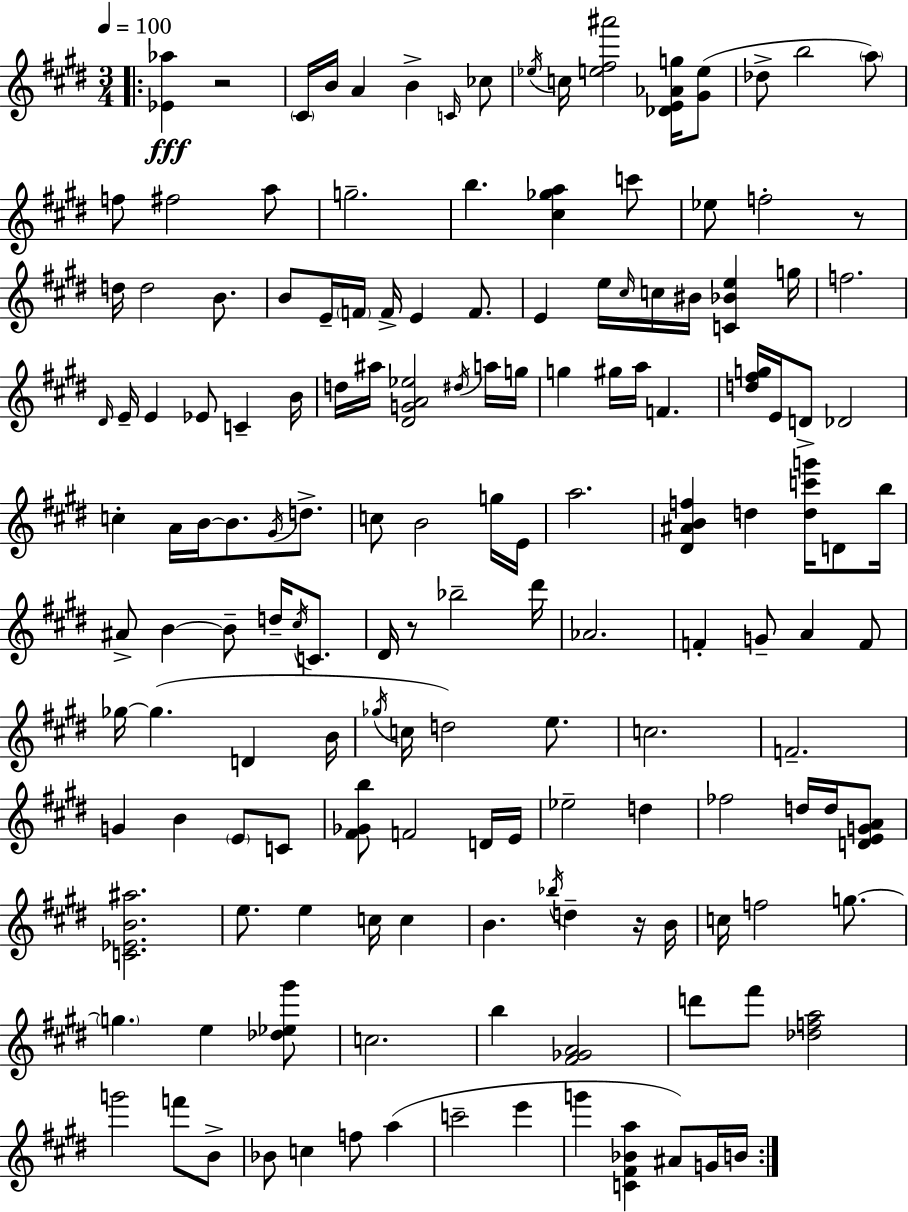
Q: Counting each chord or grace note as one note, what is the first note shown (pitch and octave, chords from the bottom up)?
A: [Eb4,Ab5]